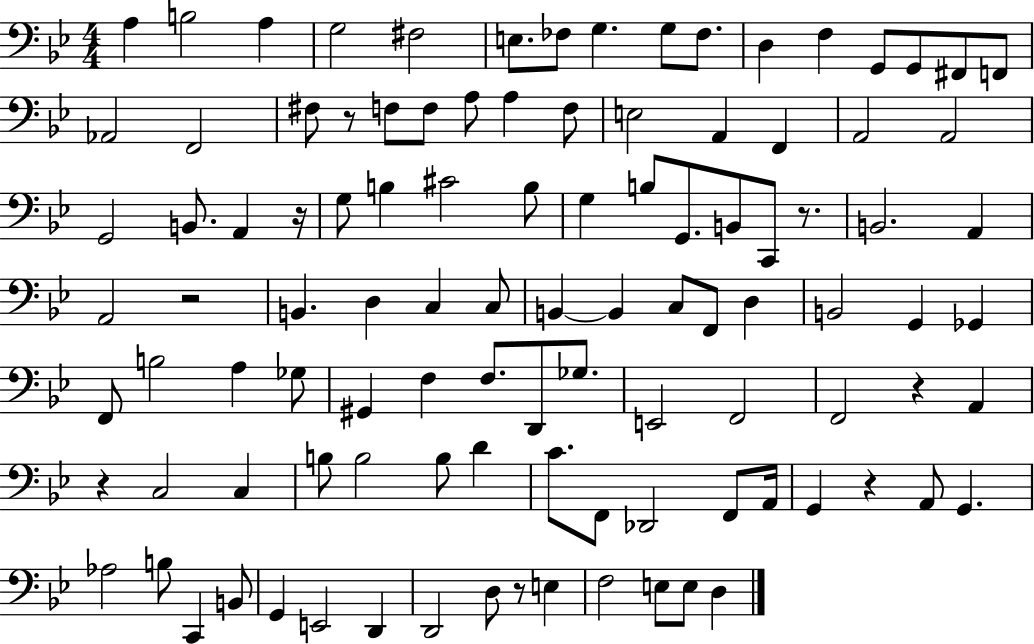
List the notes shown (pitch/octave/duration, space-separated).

A3/q B3/h A3/q G3/h F#3/h E3/e. Fb3/e G3/q. G3/e Fb3/e. D3/q F3/q G2/e G2/e F#2/e F2/e Ab2/h F2/h F#3/e R/e F3/e F3/e A3/e A3/q F3/e E3/h A2/q F2/q A2/h A2/h G2/h B2/e. A2/q R/s G3/e B3/q C#4/h B3/e G3/q B3/e G2/e. B2/e C2/e R/e. B2/h. A2/q A2/h R/h B2/q. D3/q C3/q C3/e B2/q B2/q C3/e F2/e D3/q B2/h G2/q Gb2/q F2/e B3/h A3/q Gb3/e G#2/q F3/q F3/e. D2/e Gb3/e. E2/h F2/h F2/h R/q A2/q R/q C3/h C3/q B3/e B3/h B3/e D4/q C4/e. F2/e Db2/h F2/e A2/s G2/q R/q A2/e G2/q. Ab3/h B3/e C2/q B2/e G2/q E2/h D2/q D2/h D3/e R/e E3/q F3/h E3/e E3/e D3/q